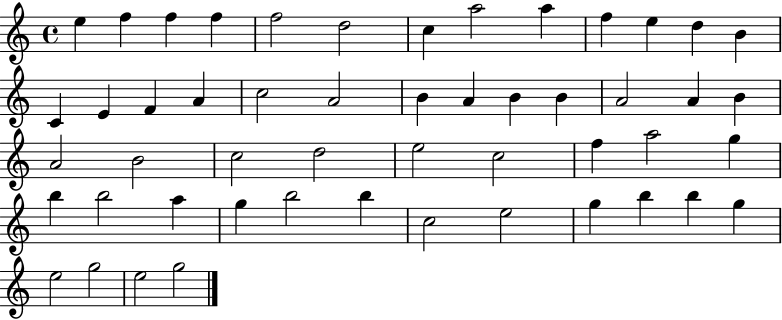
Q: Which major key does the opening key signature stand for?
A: C major